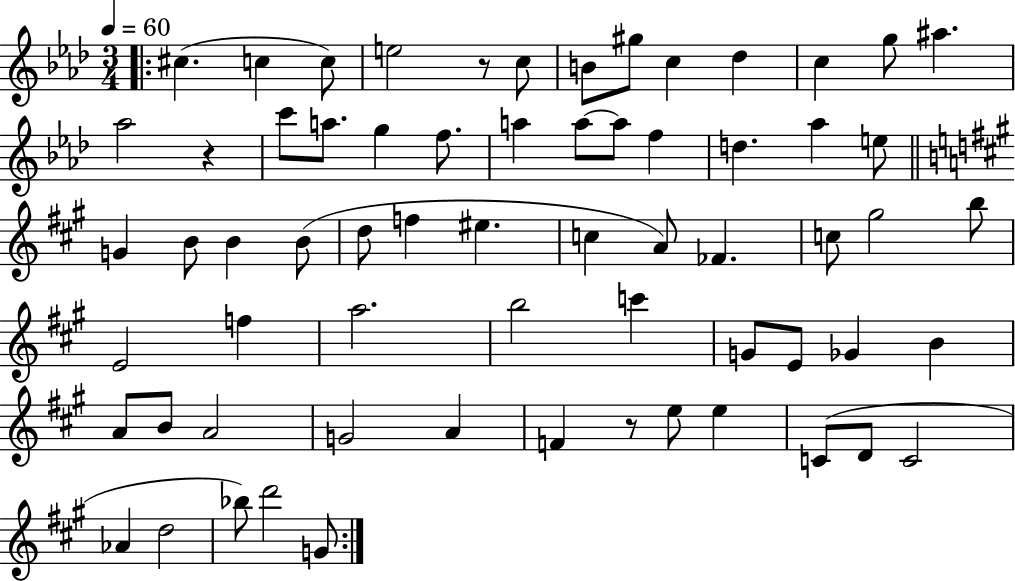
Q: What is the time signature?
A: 3/4